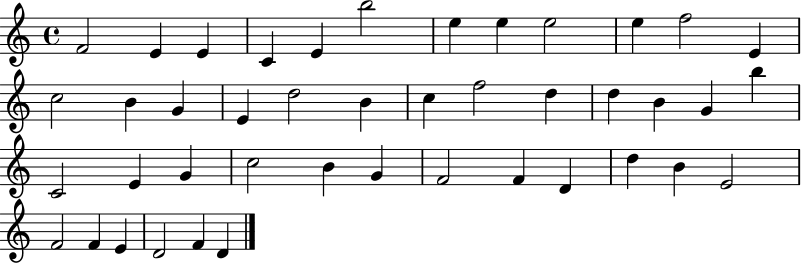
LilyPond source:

{
  \clef treble
  \time 4/4
  \defaultTimeSignature
  \key c \major
  f'2 e'4 e'4 | c'4 e'4 b''2 | e''4 e''4 e''2 | e''4 f''2 e'4 | \break c''2 b'4 g'4 | e'4 d''2 b'4 | c''4 f''2 d''4 | d''4 b'4 g'4 b''4 | \break c'2 e'4 g'4 | c''2 b'4 g'4 | f'2 f'4 d'4 | d''4 b'4 e'2 | \break f'2 f'4 e'4 | d'2 f'4 d'4 | \bar "|."
}